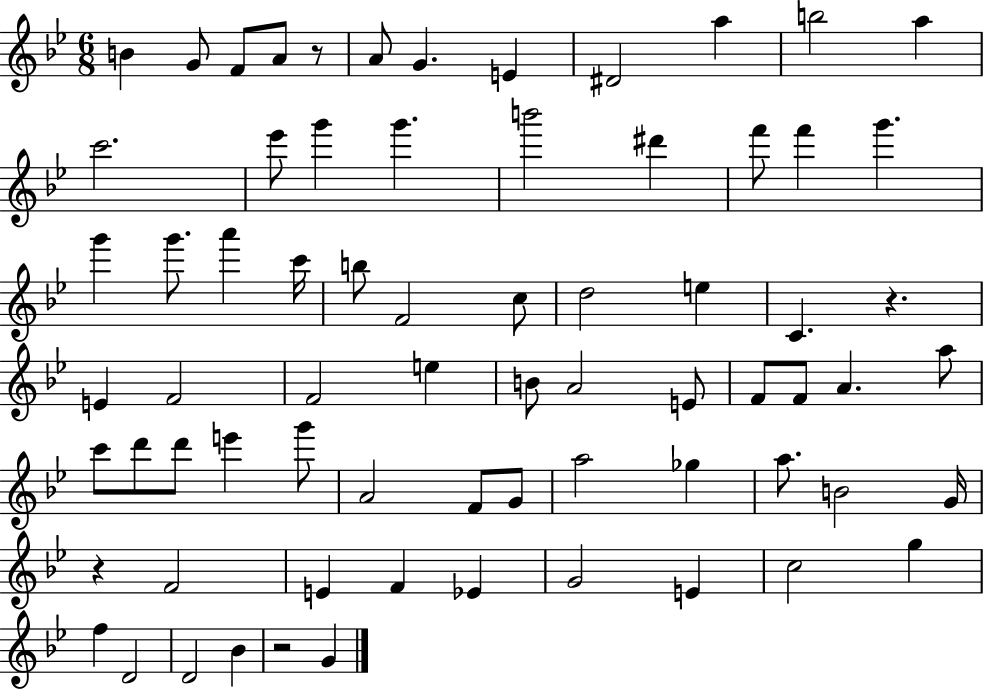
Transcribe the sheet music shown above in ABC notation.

X:1
T:
M:6/8
L:1/8
K:Bb
=B2 G F A z | A G3 =E2 | ^D4 a2 | =b4 a2 |
c'6 | e' g'2 g'3 | =b'4 ^d'2 | f' f'2 g'3 |
g'2 g'3/2 a'2 c'/2 | =b F4 c | d4 =e2 | C3 z3 |
=E2 F4 | F4 =e2 | =B A4 =E | F F A3 a |
c' d' d' =e'2 g' | A4 F G | a4 _g2 | a3/2 =B4 G/2 |
z2 F4 | =E2 F2 _E2 | G4 =E2 | c4 g2 |
f2 D4 | D4 B2 | z4 G2 |]